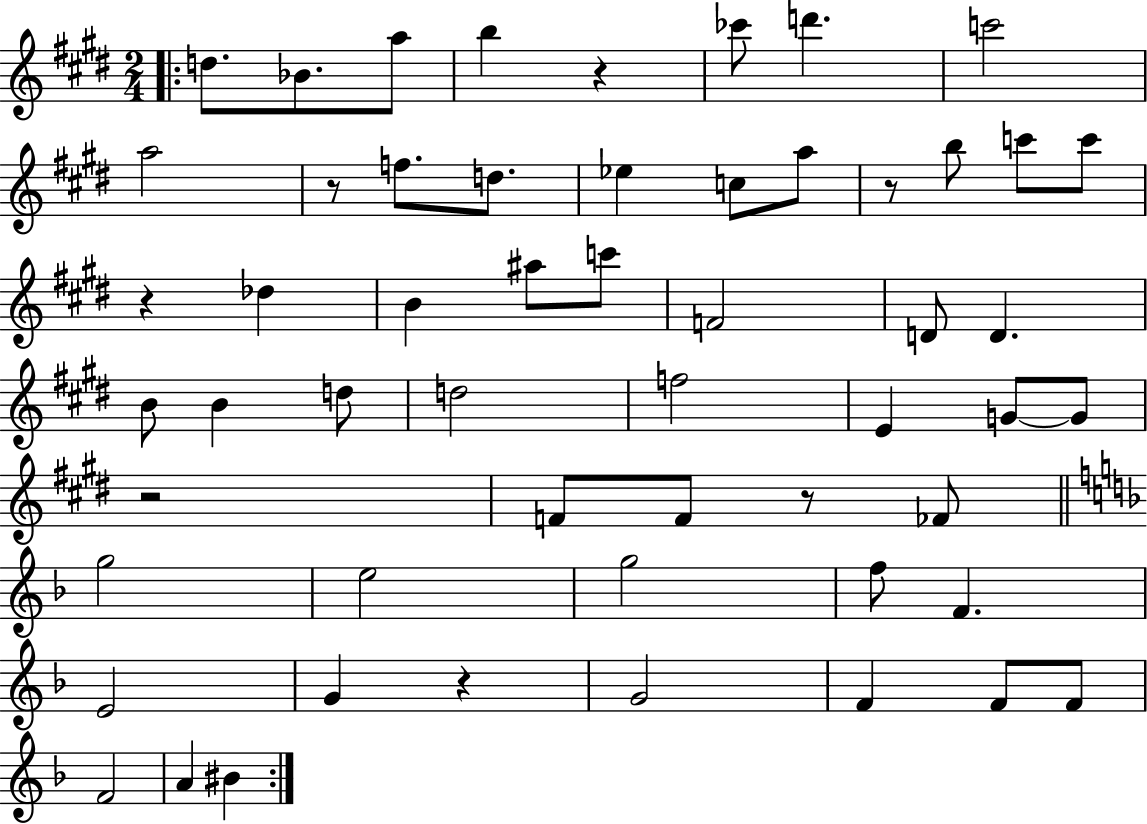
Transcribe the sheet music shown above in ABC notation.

X:1
T:
M:2/4
L:1/8
K:E
|: =d3/2 _B3/2 a | b2 z2 | _c' =d'3 | =c'4 |
a4 | z =f3/2 =d3/2 | _e2 =c a | z b =c' =c' |
z2 _d2 | B2 ^a =c' | =F4 | =D =D3 |
B B2 =d | =d4 | =f4 | E2 =G- =G |
z4 | =F =F z _F ||
K:Dm
g4 | e4 | g4 | f F3 |
E4 | G2 z2 | G4 | F2 F F |
F4 | A2 ^B2 :|